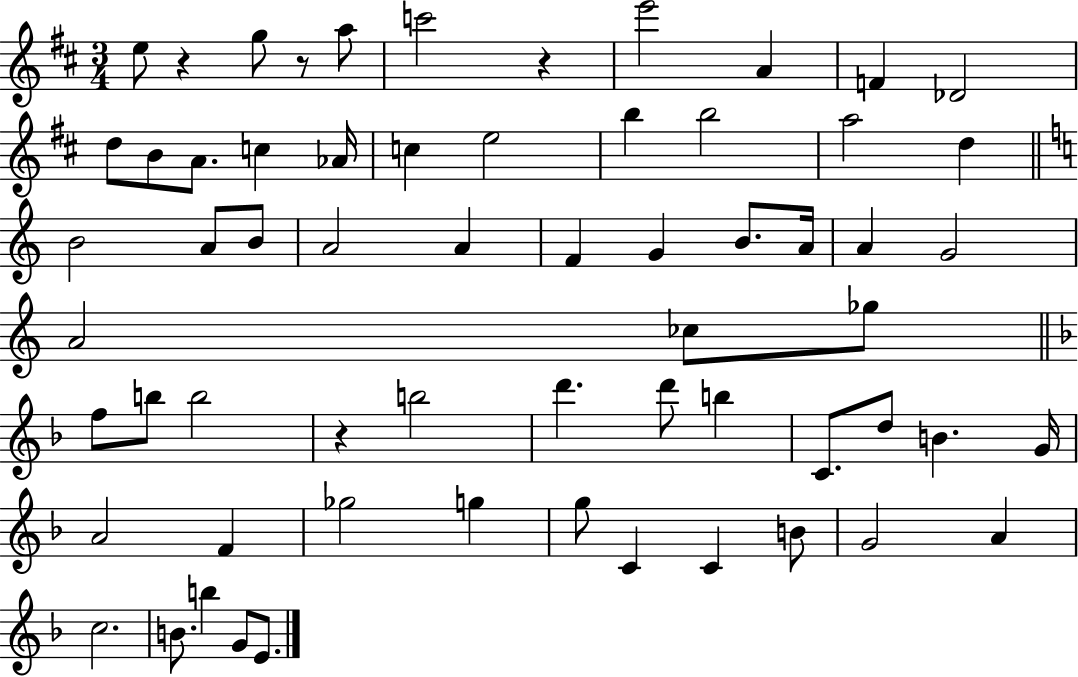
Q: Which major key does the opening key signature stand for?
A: D major